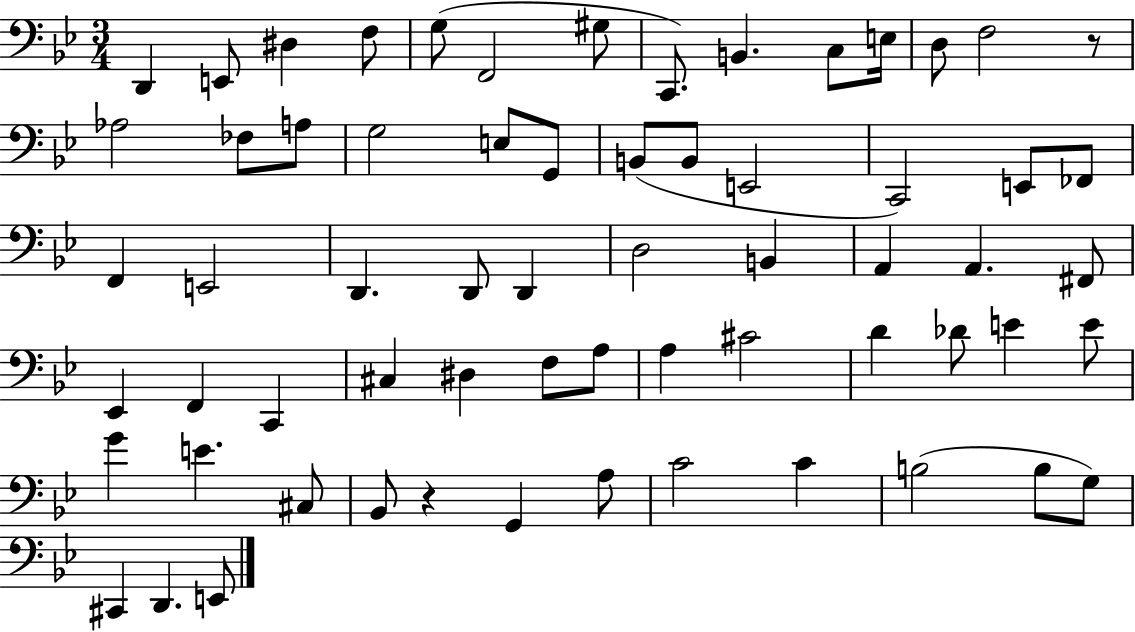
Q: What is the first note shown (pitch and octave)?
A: D2